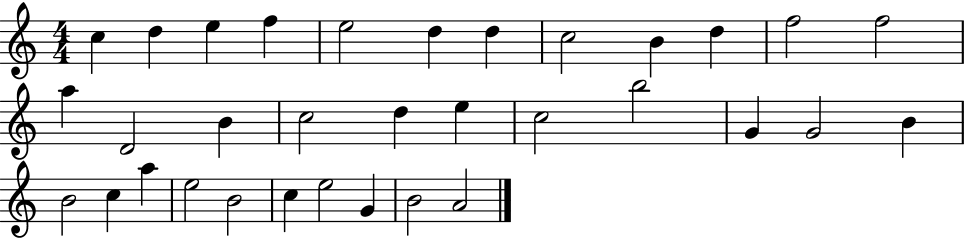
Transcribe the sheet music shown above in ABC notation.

X:1
T:
M:4/4
L:1/8
K:C
c2 d2 e2 f2 | e4 d2 d2 | c4 B2 d2 | f4 f4 |
a2 D4 B2 | c4 d2 e2 | c4 b4 | G2 G4 B2 |
B4 c2 a2 | e4 B4 | c2 e4 G2 | B4 A4 |]